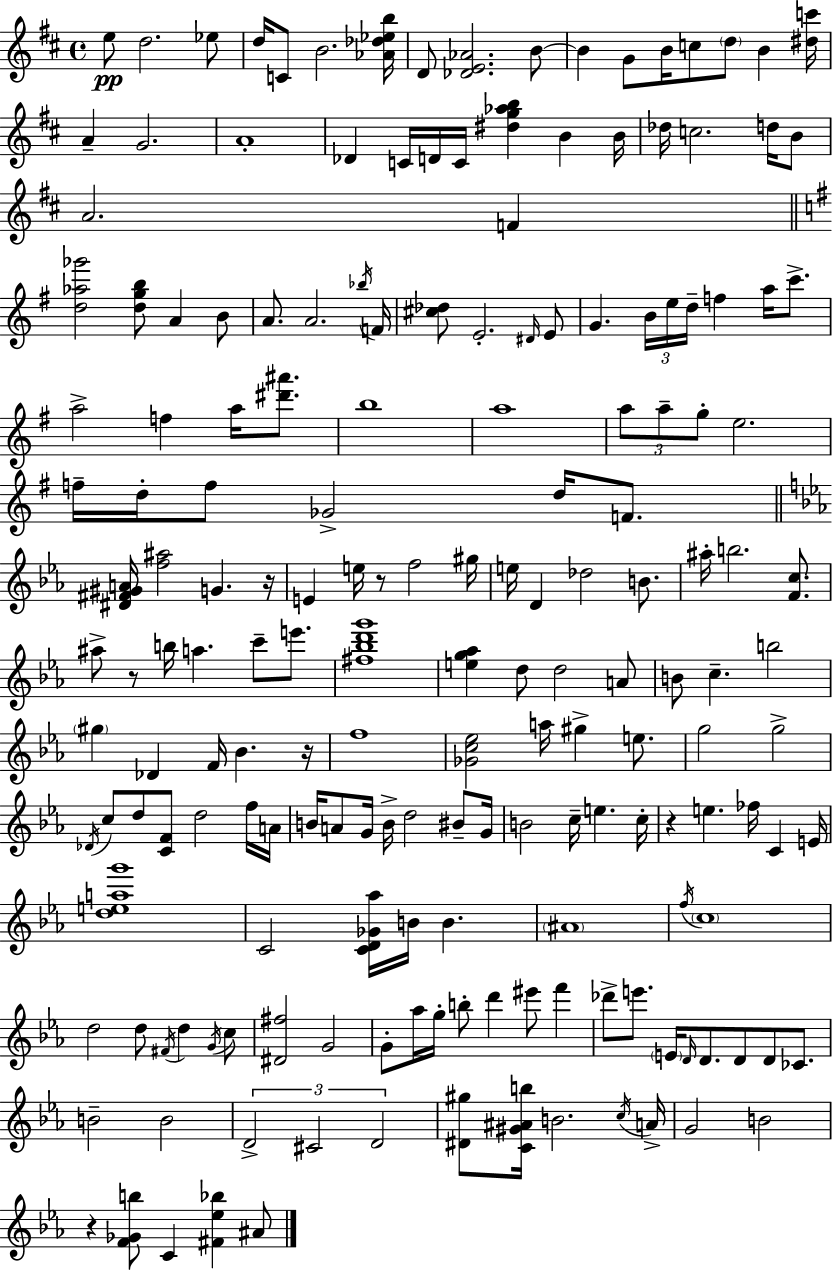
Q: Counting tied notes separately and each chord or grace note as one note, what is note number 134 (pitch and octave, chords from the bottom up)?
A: A#4